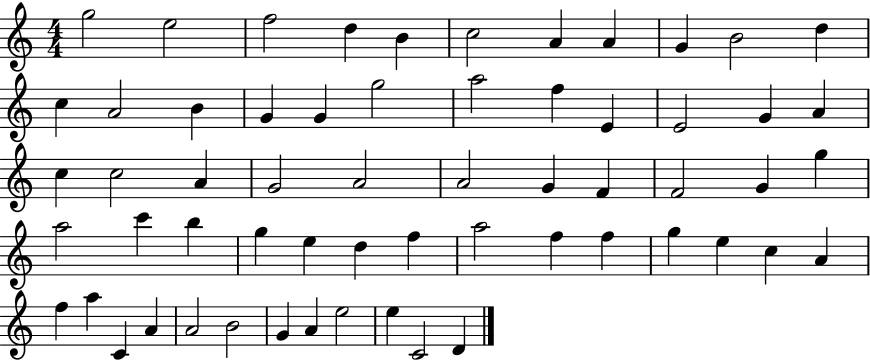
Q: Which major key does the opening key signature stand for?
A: C major